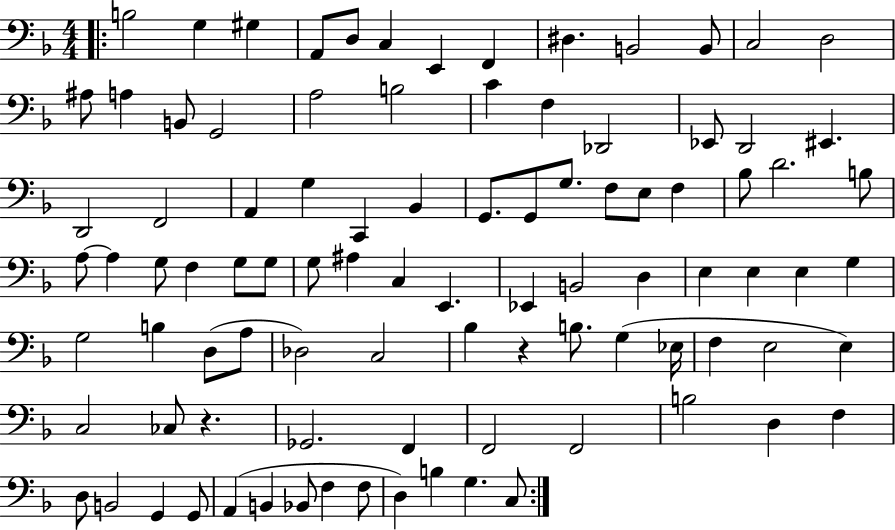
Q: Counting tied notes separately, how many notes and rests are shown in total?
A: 94